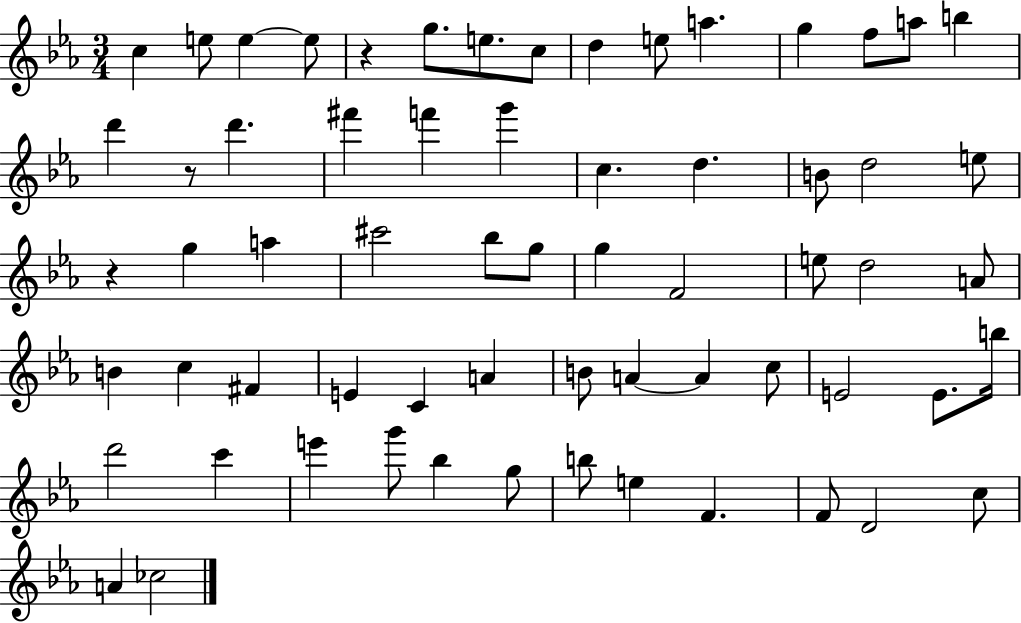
{
  \clef treble
  \numericTimeSignature
  \time 3/4
  \key ees \major
  c''4 e''8 e''4~ e''8 | r4 g''8. e''8. c''8 | d''4 e''8 a''4. | g''4 f''8 a''8 b''4 | \break d'''4 r8 d'''4. | fis'''4 f'''4 g'''4 | c''4. d''4. | b'8 d''2 e''8 | \break r4 g''4 a''4 | cis'''2 bes''8 g''8 | g''4 f'2 | e''8 d''2 a'8 | \break b'4 c''4 fis'4 | e'4 c'4 a'4 | b'8 a'4~ a'4 c''8 | e'2 e'8. b''16 | \break d'''2 c'''4 | e'''4 g'''8 bes''4 g''8 | b''8 e''4 f'4. | f'8 d'2 c''8 | \break a'4 ces''2 | \bar "|."
}